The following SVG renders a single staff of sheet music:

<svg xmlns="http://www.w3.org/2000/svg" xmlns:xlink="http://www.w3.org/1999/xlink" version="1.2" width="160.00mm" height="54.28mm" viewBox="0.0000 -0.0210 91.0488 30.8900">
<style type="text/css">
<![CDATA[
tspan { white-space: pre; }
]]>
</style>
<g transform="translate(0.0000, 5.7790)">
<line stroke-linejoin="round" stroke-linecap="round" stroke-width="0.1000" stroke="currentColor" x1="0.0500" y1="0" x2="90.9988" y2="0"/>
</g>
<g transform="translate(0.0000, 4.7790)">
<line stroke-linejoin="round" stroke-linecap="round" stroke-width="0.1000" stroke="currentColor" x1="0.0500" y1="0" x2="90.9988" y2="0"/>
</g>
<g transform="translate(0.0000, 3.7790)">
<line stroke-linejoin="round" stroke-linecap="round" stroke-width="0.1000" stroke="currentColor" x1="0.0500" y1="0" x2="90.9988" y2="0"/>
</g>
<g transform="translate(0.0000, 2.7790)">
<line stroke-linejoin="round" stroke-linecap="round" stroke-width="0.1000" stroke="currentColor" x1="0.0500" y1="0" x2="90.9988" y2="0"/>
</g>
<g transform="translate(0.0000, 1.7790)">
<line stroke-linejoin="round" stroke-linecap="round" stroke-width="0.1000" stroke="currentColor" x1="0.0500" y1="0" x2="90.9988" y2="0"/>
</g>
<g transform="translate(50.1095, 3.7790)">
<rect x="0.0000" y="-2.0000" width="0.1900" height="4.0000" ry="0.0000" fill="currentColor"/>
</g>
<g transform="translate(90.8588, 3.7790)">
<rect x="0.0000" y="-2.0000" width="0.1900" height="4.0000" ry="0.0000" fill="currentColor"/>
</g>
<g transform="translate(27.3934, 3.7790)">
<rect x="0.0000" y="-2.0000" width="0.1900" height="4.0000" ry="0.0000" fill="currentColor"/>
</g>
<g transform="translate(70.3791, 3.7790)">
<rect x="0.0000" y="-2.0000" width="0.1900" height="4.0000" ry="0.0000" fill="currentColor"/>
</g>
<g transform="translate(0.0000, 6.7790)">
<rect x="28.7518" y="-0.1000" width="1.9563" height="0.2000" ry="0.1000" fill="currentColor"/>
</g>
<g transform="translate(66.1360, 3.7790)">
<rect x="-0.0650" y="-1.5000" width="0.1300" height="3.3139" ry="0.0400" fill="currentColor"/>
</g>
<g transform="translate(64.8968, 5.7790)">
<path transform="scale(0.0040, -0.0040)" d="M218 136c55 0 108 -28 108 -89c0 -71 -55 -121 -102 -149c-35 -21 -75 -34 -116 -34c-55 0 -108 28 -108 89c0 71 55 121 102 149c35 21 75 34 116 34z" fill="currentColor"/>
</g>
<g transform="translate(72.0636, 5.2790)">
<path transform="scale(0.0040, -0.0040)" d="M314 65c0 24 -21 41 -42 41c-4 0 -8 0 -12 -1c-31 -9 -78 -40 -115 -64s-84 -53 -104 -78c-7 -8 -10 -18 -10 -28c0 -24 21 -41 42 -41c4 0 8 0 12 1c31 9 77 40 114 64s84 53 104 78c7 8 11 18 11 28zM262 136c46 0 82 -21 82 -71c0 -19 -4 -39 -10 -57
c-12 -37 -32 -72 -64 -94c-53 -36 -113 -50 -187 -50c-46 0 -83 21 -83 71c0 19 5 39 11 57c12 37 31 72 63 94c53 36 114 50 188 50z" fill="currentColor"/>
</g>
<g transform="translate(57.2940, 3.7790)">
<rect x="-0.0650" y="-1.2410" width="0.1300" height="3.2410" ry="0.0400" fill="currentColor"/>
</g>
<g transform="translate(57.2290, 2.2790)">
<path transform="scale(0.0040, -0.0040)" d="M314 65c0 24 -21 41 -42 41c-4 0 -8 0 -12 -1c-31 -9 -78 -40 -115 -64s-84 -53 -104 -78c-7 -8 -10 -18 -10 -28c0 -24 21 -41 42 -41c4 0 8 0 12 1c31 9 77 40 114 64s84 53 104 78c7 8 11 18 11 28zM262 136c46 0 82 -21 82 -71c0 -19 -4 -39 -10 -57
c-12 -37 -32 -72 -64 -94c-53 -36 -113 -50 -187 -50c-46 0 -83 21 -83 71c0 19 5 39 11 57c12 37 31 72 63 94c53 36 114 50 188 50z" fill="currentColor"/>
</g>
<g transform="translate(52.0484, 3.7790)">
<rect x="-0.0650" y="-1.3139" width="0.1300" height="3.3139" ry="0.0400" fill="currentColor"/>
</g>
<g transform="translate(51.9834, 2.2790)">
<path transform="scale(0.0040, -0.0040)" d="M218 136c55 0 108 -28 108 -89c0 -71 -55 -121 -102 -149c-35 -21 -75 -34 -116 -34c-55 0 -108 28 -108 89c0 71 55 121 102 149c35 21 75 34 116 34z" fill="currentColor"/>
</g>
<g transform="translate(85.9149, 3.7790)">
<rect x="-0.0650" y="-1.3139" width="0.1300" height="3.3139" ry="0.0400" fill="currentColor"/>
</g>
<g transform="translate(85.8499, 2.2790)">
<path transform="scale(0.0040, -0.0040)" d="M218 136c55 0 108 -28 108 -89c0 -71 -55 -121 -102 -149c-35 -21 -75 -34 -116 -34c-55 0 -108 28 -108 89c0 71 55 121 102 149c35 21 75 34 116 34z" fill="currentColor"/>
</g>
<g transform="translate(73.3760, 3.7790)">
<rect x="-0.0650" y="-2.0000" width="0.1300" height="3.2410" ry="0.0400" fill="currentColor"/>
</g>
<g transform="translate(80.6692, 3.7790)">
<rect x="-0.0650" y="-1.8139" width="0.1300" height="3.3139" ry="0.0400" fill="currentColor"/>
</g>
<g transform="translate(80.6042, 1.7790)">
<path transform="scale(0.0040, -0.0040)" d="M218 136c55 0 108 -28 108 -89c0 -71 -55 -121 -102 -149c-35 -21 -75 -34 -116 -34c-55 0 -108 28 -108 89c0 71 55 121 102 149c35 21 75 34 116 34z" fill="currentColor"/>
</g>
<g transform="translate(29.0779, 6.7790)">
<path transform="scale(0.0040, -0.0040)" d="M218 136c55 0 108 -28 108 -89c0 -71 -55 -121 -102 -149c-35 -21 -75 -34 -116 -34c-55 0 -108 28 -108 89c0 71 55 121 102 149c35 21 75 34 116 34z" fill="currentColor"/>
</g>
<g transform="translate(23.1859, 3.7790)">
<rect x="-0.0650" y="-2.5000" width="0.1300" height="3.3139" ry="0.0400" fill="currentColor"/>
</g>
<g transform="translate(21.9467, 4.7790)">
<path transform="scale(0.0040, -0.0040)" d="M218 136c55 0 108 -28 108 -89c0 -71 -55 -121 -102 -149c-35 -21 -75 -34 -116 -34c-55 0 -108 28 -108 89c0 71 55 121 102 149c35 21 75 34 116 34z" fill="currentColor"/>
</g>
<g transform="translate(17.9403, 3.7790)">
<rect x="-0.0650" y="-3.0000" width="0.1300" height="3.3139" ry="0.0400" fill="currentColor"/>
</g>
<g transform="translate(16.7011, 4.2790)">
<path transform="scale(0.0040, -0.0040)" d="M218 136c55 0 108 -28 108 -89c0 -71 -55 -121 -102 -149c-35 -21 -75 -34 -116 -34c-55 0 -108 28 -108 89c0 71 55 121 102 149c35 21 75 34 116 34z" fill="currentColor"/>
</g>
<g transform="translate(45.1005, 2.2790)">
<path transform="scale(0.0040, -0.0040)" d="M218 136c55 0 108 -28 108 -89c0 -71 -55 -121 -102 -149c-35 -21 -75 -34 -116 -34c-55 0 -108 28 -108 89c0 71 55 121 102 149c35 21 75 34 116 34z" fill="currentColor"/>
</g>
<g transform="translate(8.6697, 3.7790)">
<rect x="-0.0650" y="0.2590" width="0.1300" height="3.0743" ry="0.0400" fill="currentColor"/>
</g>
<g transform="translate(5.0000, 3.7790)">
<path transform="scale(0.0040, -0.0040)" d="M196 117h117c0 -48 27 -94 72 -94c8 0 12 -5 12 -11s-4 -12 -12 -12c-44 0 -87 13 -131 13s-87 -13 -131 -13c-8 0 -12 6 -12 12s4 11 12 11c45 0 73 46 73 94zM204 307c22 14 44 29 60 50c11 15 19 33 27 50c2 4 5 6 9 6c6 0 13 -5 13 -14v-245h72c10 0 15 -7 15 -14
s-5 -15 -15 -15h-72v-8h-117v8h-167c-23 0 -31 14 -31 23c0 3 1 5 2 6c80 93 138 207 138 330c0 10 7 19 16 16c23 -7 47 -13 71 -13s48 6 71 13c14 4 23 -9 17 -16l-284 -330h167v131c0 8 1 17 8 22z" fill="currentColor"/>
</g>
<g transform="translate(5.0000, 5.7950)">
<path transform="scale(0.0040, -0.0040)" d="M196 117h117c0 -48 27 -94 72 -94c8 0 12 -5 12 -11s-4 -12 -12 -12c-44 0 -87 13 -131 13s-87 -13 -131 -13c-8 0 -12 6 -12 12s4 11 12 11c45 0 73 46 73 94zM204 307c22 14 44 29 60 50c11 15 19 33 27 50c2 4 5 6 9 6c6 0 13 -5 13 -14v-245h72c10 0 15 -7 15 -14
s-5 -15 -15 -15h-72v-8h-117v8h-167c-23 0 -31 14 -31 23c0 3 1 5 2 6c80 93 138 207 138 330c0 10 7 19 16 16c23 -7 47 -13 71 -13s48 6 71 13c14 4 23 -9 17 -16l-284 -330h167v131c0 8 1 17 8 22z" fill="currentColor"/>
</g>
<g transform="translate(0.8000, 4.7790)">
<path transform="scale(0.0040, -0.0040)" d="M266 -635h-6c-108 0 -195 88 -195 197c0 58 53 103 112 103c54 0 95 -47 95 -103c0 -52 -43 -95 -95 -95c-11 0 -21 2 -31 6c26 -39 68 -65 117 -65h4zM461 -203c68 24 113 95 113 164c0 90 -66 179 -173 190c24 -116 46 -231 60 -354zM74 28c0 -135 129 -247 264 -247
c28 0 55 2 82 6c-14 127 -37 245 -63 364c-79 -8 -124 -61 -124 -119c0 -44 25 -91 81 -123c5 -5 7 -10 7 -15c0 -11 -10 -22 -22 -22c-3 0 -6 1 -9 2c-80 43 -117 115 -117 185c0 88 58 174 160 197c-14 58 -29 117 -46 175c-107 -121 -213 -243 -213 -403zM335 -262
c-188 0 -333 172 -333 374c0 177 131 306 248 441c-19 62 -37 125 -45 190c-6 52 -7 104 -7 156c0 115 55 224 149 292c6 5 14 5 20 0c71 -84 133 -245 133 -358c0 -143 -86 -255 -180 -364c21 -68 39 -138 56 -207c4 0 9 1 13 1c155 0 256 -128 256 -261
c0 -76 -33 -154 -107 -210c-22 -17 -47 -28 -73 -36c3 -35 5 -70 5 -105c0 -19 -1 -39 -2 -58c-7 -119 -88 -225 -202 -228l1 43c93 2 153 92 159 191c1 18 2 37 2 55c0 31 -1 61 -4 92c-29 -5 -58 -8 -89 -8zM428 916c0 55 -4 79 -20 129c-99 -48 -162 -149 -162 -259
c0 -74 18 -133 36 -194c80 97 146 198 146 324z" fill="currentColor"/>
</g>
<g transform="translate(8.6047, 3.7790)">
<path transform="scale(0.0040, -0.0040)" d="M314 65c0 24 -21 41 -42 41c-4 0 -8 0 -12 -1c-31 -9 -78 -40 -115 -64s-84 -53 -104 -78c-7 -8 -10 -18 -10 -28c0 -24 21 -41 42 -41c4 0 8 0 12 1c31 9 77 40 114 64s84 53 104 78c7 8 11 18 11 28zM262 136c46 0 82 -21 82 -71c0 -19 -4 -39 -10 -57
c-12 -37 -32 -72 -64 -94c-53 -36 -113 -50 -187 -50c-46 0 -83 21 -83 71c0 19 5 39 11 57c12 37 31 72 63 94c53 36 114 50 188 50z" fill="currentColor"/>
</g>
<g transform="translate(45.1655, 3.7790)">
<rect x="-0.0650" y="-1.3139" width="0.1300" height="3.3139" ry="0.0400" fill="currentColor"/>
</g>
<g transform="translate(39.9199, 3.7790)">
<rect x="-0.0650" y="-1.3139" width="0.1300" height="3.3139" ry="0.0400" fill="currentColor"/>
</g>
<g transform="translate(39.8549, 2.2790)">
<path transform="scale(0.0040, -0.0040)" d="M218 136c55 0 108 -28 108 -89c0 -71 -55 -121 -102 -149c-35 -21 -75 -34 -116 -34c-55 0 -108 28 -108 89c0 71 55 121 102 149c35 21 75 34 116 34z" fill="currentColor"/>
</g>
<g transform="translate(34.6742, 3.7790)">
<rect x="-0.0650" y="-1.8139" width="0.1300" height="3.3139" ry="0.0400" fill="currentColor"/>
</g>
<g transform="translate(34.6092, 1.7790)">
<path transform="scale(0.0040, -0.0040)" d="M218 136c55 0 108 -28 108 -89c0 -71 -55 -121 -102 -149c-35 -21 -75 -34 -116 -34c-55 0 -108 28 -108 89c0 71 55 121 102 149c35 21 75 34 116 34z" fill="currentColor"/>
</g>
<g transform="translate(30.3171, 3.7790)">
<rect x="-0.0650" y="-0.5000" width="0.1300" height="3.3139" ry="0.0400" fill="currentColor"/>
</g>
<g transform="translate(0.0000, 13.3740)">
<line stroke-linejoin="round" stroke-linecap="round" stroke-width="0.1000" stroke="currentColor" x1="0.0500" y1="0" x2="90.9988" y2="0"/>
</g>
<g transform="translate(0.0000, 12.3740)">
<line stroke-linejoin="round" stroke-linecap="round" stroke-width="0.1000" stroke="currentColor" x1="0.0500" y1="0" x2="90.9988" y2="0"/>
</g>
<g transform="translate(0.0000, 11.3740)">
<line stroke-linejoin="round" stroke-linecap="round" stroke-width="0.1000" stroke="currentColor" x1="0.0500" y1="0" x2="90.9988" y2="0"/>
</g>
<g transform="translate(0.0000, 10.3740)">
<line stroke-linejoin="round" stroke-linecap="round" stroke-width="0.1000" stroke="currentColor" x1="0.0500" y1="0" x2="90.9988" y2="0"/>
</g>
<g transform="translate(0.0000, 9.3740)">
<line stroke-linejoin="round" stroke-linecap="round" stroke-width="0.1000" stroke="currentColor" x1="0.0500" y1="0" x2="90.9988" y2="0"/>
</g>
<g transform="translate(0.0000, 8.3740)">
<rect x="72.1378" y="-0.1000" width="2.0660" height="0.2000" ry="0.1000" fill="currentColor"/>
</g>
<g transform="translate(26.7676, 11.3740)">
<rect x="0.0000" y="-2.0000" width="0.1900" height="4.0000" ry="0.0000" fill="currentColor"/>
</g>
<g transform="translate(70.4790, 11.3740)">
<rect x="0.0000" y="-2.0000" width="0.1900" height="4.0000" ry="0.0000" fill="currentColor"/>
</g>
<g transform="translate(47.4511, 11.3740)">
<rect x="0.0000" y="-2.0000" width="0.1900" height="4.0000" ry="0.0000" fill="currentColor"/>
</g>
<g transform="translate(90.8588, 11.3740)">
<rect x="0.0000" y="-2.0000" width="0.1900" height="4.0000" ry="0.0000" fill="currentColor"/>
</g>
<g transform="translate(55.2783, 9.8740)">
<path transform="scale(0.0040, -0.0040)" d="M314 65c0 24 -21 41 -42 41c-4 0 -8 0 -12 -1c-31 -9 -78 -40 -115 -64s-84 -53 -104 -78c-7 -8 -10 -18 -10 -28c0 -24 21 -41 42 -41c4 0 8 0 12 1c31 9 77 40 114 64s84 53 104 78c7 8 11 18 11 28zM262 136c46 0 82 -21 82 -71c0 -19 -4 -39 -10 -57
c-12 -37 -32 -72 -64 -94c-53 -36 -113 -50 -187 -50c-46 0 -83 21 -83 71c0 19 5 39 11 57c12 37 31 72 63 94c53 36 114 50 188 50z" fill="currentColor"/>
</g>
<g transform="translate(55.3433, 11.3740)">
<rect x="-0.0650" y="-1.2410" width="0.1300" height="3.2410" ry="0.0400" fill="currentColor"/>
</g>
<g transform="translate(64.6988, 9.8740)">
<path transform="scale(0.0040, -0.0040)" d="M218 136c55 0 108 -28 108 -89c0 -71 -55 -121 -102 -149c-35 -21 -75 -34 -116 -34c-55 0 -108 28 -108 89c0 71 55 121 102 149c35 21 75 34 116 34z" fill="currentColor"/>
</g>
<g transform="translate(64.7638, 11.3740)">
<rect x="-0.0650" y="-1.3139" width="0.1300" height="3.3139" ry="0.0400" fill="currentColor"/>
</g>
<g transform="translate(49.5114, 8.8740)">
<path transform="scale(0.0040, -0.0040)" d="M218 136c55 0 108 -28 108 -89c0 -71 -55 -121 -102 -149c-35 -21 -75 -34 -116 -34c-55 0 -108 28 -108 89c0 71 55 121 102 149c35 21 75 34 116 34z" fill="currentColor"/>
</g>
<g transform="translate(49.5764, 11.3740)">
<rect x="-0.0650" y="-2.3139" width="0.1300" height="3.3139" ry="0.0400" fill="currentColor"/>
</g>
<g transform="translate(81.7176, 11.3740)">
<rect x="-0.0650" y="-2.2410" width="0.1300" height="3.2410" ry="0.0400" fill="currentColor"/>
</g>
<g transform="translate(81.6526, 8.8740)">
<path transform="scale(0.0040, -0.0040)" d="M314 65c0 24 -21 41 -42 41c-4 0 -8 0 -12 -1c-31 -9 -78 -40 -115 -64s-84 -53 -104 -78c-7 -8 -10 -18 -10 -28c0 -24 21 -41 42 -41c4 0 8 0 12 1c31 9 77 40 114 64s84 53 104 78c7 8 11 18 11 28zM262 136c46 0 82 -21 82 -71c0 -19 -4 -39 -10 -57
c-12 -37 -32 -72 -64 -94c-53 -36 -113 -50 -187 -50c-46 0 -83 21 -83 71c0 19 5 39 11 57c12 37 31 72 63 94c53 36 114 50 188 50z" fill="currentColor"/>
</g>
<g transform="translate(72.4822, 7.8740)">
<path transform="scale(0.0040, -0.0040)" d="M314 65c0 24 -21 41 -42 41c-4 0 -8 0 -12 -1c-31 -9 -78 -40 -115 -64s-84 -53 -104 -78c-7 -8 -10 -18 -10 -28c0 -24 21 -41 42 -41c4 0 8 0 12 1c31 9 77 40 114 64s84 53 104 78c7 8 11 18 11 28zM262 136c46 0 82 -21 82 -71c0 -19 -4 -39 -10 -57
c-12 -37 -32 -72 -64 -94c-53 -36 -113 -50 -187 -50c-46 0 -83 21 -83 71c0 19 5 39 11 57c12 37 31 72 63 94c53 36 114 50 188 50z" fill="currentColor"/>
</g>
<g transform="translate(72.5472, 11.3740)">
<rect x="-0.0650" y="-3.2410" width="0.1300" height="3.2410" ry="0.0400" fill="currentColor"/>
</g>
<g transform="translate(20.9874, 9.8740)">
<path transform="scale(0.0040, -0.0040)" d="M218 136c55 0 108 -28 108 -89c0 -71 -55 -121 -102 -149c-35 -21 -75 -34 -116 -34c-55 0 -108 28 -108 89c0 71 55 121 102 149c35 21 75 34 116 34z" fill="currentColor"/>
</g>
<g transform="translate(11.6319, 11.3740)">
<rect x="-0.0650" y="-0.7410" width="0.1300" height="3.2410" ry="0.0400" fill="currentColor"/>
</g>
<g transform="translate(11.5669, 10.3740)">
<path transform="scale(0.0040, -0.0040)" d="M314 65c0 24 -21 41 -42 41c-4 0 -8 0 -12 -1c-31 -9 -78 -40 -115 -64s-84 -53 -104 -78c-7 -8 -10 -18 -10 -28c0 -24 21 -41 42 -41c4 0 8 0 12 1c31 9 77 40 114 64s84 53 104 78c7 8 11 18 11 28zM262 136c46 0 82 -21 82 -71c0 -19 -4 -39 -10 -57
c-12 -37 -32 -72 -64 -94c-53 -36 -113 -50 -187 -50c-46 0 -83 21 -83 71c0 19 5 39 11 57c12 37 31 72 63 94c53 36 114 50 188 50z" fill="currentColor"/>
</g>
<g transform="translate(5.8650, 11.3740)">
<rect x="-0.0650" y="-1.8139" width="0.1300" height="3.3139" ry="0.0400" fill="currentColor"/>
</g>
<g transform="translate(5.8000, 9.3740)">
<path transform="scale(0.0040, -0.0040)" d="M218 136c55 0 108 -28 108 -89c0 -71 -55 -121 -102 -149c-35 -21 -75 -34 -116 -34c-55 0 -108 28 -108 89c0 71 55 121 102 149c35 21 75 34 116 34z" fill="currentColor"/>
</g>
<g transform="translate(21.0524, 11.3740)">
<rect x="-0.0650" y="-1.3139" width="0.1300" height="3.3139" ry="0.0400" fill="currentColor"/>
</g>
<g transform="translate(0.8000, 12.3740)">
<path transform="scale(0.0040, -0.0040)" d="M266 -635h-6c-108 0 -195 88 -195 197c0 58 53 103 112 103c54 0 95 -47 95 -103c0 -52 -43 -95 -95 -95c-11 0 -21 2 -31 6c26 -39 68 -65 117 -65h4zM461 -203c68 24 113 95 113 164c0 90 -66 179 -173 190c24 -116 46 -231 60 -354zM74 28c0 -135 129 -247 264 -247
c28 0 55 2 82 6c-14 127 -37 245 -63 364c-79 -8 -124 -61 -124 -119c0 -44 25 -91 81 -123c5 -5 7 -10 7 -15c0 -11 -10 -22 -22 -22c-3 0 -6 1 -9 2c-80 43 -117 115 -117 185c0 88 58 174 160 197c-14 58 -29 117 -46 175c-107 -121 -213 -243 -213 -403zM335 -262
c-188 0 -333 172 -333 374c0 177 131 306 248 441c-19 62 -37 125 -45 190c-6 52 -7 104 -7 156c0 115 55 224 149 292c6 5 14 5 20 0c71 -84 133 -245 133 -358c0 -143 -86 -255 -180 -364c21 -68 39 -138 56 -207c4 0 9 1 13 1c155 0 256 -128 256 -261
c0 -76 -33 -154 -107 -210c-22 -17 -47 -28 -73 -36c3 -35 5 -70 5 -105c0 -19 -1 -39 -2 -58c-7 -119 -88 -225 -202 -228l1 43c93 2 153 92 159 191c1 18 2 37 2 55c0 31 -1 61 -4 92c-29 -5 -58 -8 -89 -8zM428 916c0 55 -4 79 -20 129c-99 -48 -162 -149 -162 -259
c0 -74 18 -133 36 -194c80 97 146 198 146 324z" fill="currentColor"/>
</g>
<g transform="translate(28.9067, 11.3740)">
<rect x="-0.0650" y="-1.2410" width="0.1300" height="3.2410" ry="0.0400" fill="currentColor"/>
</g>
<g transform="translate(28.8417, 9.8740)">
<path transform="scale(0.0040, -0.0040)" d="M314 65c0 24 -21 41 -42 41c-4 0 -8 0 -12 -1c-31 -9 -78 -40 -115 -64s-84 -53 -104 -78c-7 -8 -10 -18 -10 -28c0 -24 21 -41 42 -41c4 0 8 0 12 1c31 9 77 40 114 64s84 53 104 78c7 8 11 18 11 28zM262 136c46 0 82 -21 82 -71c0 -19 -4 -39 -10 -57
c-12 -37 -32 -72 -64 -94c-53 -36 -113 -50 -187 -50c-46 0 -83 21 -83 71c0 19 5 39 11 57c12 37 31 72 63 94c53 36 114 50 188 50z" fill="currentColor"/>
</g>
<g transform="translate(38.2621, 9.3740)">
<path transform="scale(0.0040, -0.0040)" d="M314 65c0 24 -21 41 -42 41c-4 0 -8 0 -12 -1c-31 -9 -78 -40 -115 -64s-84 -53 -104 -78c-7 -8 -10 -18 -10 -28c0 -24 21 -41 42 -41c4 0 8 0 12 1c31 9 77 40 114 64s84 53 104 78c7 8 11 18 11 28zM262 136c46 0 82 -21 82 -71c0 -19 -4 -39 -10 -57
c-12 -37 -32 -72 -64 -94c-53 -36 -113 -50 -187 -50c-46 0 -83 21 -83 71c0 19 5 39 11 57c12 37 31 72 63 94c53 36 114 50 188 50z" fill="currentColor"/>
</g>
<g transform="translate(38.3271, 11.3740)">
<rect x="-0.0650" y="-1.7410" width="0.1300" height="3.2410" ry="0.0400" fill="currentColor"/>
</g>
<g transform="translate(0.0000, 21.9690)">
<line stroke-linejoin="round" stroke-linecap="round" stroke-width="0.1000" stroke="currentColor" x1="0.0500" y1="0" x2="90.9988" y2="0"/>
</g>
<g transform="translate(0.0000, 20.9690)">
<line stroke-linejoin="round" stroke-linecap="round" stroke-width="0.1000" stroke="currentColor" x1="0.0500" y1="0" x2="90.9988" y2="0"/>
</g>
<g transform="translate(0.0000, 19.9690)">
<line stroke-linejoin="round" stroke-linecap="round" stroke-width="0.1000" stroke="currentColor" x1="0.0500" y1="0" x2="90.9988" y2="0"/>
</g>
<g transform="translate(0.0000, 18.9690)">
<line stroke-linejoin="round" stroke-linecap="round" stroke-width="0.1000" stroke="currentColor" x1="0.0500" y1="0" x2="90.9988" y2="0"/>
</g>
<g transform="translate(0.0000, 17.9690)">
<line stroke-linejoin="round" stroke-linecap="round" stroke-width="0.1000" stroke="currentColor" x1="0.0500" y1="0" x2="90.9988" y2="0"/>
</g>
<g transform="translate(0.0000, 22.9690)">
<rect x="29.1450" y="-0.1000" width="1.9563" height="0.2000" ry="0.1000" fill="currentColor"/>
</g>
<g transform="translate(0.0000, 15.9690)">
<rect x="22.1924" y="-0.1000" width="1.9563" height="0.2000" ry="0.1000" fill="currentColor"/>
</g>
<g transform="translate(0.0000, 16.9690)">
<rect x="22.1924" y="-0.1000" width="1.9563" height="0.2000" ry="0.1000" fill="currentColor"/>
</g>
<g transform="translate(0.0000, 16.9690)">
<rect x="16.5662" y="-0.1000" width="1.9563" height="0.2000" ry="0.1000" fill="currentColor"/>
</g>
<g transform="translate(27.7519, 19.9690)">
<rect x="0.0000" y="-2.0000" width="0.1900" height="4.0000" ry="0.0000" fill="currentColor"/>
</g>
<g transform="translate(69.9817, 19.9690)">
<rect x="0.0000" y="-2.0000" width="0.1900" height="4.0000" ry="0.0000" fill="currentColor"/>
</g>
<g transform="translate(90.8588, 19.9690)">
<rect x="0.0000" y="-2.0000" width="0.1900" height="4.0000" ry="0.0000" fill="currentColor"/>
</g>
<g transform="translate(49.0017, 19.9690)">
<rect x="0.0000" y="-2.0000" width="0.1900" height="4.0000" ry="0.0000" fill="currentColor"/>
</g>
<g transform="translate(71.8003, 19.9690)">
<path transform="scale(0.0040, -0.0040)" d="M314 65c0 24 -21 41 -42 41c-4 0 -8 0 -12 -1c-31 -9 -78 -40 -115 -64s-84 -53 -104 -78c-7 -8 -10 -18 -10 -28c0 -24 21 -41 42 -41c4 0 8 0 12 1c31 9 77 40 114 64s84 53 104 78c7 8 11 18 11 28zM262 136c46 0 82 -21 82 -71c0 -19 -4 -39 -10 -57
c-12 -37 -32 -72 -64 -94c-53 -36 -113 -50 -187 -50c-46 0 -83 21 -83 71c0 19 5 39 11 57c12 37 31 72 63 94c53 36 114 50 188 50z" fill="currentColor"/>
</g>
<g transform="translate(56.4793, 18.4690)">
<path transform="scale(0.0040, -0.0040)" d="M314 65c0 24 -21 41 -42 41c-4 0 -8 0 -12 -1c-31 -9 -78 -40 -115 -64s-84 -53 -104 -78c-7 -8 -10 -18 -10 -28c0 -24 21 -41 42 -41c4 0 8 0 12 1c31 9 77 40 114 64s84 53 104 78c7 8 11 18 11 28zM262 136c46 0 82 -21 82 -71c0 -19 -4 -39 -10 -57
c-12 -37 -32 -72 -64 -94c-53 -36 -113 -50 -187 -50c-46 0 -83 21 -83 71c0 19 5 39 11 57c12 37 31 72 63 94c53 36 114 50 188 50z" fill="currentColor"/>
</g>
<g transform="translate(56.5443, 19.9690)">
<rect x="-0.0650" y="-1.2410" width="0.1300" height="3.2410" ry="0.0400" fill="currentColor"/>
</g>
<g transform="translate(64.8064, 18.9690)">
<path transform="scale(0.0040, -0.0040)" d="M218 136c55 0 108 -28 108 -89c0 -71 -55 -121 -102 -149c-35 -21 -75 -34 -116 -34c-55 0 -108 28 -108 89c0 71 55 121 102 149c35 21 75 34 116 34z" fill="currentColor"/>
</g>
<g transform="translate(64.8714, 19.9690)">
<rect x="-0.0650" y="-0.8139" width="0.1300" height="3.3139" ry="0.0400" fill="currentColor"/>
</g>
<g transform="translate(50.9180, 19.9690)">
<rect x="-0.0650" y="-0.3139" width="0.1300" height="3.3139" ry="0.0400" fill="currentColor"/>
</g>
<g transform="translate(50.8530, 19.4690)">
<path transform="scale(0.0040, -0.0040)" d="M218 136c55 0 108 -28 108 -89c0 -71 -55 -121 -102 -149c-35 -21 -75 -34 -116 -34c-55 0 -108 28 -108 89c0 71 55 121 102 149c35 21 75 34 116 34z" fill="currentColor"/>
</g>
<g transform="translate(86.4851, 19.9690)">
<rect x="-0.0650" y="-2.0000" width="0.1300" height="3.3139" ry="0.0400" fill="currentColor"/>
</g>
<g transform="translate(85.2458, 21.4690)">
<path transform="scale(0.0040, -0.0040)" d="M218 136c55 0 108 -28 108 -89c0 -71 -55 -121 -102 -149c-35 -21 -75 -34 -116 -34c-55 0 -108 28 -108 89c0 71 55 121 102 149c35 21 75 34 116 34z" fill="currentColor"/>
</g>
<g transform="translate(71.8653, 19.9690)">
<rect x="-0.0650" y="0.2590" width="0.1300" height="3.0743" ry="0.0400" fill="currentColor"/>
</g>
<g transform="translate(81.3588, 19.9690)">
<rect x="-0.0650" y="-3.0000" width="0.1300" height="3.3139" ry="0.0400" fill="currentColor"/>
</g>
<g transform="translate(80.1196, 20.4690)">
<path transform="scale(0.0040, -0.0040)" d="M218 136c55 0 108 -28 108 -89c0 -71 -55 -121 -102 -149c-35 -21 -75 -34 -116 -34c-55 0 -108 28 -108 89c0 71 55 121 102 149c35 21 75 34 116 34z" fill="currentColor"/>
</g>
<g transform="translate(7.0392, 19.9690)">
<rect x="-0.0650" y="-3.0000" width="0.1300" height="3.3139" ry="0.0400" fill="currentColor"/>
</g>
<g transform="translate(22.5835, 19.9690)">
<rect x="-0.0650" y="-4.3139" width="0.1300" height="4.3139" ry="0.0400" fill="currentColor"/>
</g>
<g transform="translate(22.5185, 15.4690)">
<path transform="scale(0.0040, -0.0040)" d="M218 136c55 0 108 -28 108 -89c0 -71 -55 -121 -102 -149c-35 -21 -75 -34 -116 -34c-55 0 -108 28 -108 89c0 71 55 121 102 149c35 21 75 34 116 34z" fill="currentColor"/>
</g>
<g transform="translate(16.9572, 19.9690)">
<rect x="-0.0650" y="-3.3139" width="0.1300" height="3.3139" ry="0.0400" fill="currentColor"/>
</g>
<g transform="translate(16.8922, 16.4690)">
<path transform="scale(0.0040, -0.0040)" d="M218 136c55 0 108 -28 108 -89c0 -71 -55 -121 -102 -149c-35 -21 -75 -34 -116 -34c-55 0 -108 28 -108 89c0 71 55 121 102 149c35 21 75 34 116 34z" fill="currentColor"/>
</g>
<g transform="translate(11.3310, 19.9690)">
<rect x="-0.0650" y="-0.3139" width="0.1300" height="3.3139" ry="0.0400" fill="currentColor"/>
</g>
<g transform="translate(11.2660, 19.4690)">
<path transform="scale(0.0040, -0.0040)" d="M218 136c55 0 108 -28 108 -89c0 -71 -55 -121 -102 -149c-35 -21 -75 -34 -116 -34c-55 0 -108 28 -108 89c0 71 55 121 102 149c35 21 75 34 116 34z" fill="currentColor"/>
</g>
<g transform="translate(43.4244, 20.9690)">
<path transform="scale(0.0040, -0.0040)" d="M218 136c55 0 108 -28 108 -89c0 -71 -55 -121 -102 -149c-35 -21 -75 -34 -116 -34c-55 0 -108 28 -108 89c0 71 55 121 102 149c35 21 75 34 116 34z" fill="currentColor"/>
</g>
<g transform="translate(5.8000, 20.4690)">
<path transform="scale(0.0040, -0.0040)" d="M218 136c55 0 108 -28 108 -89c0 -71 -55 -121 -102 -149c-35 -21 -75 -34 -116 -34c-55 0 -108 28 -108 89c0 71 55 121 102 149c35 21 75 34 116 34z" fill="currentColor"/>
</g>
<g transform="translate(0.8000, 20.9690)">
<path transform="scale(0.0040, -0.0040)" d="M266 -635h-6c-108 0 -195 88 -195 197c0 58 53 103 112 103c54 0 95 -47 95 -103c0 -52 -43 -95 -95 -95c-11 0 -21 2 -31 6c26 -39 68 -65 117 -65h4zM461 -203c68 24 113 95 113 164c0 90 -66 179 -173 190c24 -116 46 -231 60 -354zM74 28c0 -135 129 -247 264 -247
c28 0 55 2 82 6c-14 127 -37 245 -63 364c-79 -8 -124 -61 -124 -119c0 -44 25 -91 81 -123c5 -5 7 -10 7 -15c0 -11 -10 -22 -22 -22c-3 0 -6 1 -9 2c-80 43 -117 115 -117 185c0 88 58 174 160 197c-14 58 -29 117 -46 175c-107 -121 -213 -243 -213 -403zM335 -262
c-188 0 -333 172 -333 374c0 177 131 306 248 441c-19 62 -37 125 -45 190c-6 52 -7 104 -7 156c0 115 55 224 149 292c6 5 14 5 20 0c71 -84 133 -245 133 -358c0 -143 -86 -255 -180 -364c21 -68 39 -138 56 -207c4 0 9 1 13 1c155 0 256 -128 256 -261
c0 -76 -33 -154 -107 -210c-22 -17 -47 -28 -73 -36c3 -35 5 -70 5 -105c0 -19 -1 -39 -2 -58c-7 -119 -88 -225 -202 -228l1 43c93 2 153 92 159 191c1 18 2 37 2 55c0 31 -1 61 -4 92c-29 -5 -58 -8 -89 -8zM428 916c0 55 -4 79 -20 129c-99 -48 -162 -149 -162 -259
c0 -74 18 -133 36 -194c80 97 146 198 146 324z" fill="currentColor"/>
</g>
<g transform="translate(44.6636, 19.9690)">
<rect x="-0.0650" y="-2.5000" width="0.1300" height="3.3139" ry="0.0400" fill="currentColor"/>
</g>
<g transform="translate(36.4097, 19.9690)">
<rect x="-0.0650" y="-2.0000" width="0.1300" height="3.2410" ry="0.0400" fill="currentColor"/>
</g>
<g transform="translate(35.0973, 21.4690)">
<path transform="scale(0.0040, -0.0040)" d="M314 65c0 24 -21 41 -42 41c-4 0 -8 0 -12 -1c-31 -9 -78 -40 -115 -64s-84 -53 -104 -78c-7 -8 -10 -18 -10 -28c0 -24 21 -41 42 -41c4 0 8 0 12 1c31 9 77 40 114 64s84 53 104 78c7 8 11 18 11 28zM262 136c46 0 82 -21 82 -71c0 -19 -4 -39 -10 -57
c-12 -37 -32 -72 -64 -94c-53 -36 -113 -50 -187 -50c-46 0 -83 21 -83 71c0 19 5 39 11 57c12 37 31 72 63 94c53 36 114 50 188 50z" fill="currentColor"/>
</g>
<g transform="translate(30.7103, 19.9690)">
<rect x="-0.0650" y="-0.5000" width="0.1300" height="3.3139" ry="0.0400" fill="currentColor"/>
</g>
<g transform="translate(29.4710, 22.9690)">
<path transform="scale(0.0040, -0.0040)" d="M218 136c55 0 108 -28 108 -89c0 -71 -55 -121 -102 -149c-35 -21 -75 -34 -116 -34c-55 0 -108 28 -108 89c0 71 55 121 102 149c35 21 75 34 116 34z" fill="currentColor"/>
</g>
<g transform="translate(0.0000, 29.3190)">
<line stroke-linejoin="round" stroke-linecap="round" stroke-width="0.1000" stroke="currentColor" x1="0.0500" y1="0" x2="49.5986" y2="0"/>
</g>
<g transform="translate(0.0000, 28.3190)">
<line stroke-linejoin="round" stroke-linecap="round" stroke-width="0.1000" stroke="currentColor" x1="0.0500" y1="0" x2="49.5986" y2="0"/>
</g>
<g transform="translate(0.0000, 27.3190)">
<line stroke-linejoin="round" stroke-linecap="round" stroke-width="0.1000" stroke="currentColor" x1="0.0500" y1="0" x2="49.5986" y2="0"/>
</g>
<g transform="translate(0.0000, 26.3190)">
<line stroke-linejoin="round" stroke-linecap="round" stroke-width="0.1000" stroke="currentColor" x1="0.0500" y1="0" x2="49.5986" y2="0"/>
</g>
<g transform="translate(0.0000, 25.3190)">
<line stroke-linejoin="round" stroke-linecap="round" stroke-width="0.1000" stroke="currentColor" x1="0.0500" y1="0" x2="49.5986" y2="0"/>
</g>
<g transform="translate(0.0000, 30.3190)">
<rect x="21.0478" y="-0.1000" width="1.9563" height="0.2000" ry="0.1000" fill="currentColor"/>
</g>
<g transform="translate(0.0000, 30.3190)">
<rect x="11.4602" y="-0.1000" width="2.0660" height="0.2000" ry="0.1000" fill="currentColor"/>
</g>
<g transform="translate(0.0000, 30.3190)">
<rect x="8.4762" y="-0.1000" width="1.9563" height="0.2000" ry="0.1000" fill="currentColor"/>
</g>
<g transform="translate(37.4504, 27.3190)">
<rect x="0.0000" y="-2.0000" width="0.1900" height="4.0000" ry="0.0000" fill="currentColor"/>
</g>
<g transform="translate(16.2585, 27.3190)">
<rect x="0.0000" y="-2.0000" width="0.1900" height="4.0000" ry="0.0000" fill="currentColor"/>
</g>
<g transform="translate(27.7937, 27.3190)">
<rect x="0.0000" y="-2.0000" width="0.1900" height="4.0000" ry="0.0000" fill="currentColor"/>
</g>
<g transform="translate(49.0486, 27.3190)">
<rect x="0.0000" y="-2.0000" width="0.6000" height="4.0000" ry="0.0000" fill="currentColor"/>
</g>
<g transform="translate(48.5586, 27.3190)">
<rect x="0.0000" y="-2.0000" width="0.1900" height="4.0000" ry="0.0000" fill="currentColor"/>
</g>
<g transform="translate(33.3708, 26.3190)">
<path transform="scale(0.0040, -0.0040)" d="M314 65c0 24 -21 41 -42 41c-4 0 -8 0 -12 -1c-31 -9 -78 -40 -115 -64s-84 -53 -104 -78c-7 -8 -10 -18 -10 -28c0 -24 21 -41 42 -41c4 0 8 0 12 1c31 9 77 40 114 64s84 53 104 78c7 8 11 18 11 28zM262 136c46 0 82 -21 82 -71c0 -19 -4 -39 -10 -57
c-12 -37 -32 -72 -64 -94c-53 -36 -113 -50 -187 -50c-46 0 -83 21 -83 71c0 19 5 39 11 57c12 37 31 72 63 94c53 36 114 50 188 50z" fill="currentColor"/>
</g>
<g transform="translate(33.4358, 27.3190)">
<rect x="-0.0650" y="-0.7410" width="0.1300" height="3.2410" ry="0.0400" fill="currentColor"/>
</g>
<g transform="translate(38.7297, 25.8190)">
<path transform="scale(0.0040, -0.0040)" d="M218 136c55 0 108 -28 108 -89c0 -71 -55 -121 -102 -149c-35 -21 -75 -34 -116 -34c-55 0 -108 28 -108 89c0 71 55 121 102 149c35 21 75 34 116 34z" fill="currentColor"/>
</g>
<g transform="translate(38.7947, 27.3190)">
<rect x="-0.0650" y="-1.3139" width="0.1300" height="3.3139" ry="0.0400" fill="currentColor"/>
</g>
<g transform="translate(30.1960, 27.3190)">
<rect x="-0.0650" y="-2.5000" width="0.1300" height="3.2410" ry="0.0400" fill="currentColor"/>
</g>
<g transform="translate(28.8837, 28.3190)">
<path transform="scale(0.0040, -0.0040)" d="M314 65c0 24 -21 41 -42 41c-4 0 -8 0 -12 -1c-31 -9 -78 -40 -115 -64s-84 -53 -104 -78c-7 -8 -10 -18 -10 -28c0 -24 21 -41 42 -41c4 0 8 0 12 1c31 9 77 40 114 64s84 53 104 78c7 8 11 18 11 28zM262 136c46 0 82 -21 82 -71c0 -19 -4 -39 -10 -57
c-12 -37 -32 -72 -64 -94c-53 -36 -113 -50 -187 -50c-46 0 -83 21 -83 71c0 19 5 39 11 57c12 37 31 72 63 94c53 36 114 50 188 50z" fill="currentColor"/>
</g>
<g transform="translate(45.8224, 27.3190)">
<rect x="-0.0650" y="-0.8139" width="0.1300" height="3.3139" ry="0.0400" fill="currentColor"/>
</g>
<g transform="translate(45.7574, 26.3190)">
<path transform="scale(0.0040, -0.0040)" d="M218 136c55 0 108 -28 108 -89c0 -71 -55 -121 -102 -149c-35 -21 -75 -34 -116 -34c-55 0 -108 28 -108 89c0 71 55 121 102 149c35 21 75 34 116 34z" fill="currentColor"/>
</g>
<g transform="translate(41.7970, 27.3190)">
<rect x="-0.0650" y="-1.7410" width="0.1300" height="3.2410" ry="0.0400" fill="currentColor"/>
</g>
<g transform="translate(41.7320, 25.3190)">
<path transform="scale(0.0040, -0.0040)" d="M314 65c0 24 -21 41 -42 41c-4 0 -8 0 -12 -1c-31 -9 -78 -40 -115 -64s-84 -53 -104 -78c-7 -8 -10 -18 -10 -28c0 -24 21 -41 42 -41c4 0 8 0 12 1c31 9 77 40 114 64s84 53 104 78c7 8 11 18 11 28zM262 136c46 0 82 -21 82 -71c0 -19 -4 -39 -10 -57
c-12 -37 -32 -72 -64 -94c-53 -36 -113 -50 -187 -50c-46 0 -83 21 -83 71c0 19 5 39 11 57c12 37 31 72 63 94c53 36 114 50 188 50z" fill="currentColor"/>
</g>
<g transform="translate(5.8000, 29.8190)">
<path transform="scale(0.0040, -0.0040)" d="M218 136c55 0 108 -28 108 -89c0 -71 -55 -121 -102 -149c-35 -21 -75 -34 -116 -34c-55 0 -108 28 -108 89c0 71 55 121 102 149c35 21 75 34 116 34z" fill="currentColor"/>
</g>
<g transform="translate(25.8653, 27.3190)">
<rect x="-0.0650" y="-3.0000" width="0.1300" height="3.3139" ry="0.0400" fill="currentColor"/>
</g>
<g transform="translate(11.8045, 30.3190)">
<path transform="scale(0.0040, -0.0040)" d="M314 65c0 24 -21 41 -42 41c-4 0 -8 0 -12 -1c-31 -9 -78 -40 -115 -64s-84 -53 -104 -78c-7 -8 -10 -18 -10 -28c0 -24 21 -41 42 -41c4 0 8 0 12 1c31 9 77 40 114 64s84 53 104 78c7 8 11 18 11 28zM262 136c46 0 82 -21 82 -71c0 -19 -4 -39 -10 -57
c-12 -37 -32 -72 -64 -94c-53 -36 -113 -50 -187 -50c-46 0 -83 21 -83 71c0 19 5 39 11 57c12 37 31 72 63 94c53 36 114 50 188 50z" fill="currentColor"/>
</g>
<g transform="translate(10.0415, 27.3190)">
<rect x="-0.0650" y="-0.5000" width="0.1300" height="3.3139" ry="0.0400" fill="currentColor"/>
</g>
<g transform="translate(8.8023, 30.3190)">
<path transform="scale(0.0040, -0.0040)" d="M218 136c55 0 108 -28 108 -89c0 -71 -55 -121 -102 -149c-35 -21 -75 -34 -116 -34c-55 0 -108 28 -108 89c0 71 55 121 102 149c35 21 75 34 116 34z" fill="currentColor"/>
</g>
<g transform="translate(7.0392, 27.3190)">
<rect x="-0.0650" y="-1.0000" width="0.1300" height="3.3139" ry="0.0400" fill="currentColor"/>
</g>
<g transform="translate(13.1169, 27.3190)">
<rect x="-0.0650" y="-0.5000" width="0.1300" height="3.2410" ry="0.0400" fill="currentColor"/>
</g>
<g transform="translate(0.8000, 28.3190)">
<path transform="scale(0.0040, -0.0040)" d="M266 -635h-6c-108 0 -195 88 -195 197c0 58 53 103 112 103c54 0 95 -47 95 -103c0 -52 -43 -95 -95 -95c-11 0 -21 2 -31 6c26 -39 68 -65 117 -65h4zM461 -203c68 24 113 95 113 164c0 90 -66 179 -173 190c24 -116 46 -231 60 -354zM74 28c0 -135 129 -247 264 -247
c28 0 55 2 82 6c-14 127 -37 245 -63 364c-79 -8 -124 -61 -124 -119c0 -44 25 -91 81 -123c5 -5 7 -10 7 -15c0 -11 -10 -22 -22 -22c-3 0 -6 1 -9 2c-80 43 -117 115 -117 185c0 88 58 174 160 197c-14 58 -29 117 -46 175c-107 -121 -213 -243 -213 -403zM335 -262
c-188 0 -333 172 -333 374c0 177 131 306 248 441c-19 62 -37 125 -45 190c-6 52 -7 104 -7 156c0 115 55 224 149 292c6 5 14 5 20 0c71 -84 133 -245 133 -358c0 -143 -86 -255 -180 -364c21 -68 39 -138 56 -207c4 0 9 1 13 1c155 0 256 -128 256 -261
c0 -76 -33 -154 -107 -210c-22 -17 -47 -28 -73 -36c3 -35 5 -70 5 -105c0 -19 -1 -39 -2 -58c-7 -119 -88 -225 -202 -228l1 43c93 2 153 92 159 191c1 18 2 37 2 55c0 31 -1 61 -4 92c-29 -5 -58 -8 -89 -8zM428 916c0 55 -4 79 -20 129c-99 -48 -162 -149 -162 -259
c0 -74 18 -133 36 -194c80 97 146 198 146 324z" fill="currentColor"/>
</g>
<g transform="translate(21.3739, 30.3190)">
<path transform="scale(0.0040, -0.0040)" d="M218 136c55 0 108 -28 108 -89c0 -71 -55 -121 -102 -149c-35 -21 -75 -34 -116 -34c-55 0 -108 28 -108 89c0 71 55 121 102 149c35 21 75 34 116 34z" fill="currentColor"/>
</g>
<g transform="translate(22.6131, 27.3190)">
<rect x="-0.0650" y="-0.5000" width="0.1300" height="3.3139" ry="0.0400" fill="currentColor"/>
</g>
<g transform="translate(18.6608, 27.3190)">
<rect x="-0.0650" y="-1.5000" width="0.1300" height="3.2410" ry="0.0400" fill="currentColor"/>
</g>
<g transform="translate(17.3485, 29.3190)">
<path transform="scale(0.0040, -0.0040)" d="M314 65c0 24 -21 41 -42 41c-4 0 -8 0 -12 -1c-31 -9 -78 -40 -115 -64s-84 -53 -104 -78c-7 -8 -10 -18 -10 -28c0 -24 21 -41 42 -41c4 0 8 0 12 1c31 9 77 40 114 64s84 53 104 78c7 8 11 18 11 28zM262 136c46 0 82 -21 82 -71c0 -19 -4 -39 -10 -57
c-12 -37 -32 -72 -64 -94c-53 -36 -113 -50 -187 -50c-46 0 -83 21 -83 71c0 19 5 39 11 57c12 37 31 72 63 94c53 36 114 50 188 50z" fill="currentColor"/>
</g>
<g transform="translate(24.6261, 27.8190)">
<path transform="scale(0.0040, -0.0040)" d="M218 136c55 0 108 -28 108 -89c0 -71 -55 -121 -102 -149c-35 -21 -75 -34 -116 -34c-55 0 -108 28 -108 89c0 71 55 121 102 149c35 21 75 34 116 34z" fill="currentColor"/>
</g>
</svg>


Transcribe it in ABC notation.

X:1
T:
M:4/4
L:1/8
K:C
B4 A2 G2 | C2 f2 e2 e2 | e2 e4 E2 | F4 f2 e2 |
f2 d4 e2 | e4 f4 | g2 e4 e2 | b4 g4 |
A2 c2 b2 d'2 | C2 F4 G2 | c2 e4 d2 | B4 A2 F2 |
D2 C2 C4 | E4 C2 A2 | G4 d4 | e2 f4 d2 |]